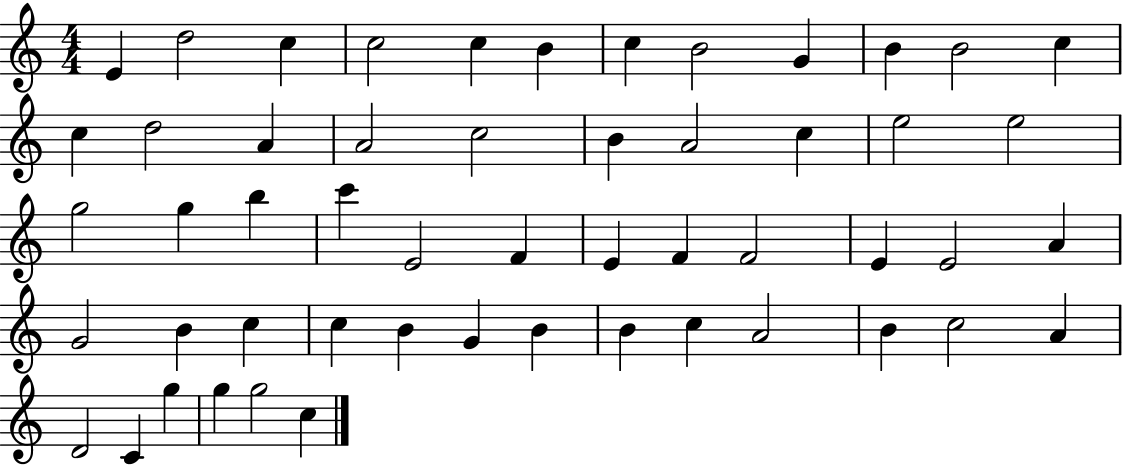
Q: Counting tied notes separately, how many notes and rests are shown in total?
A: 53